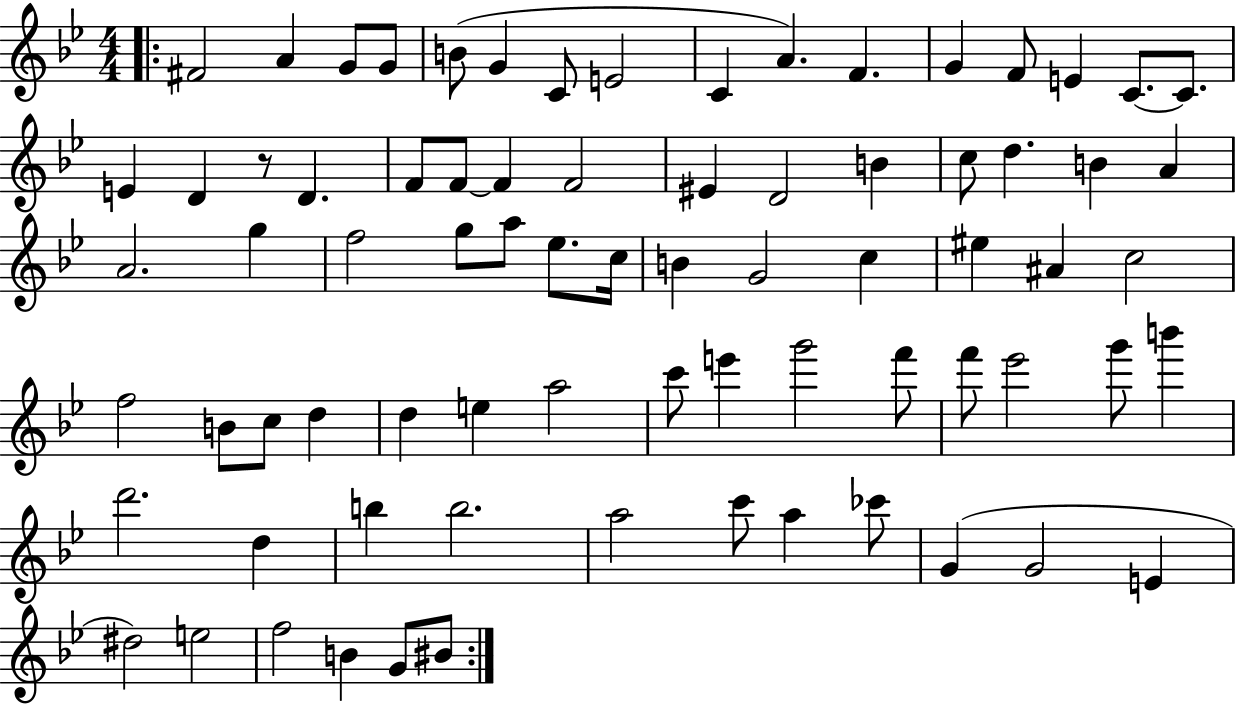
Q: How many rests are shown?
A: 1